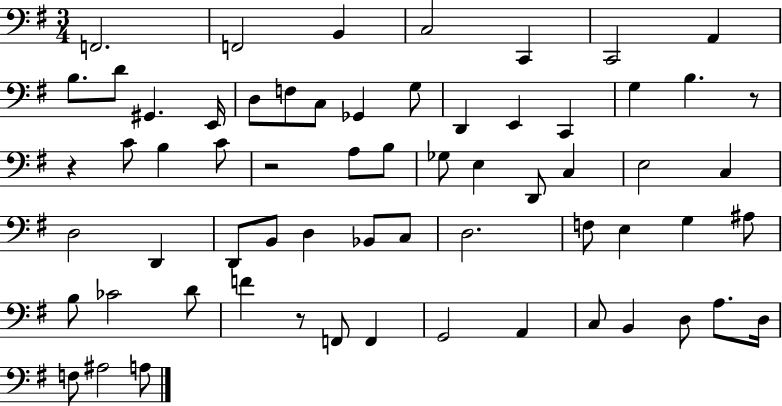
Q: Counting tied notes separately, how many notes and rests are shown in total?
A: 64